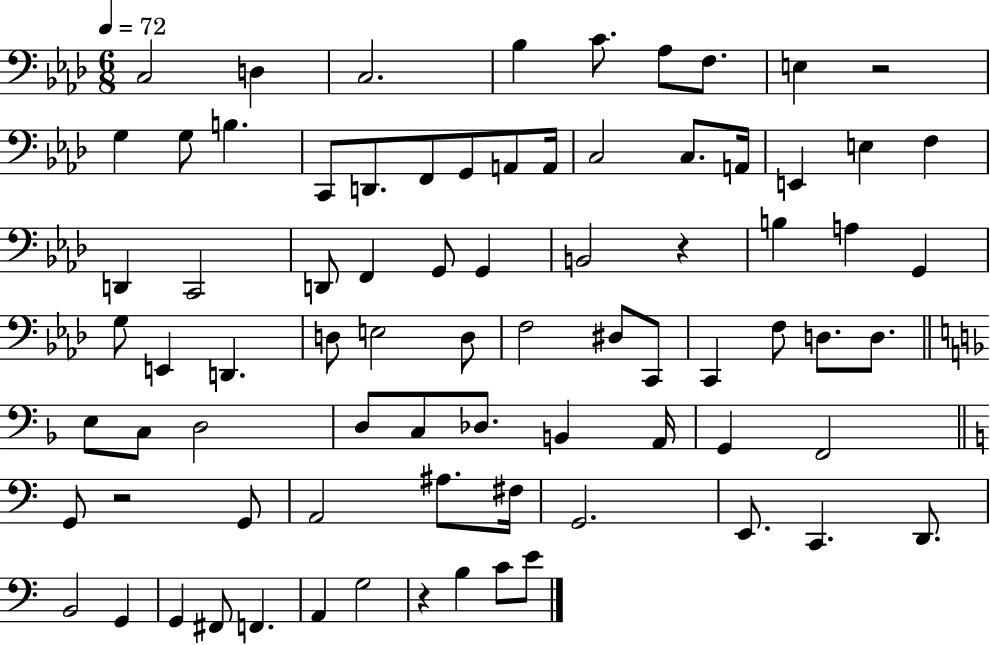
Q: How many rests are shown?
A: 4